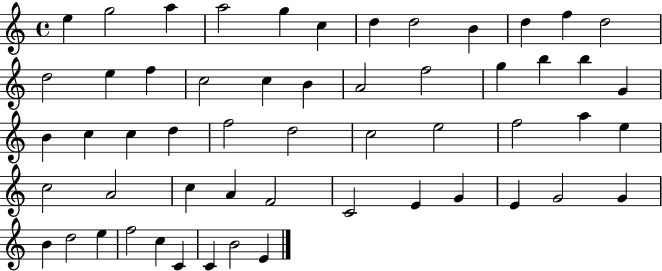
{
  \clef treble
  \time 4/4
  \defaultTimeSignature
  \key c \major
  e''4 g''2 a''4 | a''2 g''4 c''4 | d''4 d''2 b'4 | d''4 f''4 d''2 | \break d''2 e''4 f''4 | c''2 c''4 b'4 | a'2 f''2 | g''4 b''4 b''4 g'4 | \break b'4 c''4 c''4 d''4 | f''2 d''2 | c''2 e''2 | f''2 a''4 e''4 | \break c''2 a'2 | c''4 a'4 f'2 | c'2 e'4 g'4 | e'4 g'2 g'4 | \break b'4 d''2 e''4 | f''2 c''4 c'4 | c'4 b'2 e'4 | \bar "|."
}